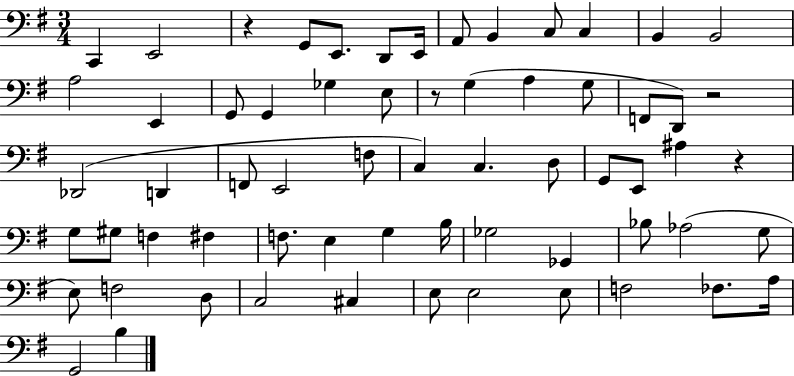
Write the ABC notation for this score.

X:1
T:
M:3/4
L:1/8
K:G clef=bass
C,,2 E,,4 | z2 G,, E,,3/2 D,, E,,/2 | A,, B,,2 C, C,2 | B,,2 B,,4 |
A,4 E,,2 | G,, G,,2 _G,2 E, | z (G,2 A,2 G, | =F,, D,,) z4 |
(_D,,4 =D,,2 | =F,, E,,4 =F, | C,2) C,3 D, | G,, E,, ^A,2 z2 |
G, ^G, =F,2 ^F,2 | =F,3/2 E,2 G,2 B,/2 | _G,4 _G,,2 | _B, (_A,4 G, |
E,) =F,4 D, | C,4 ^C,2 | E, E,4 E, | =F,4 _F,3/2 A,/2 |
G,,4 B,2 |]